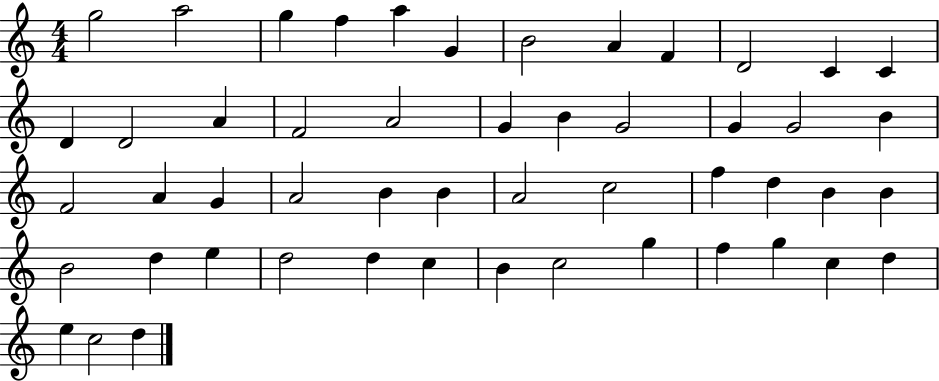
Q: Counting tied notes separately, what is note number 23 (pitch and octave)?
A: B4